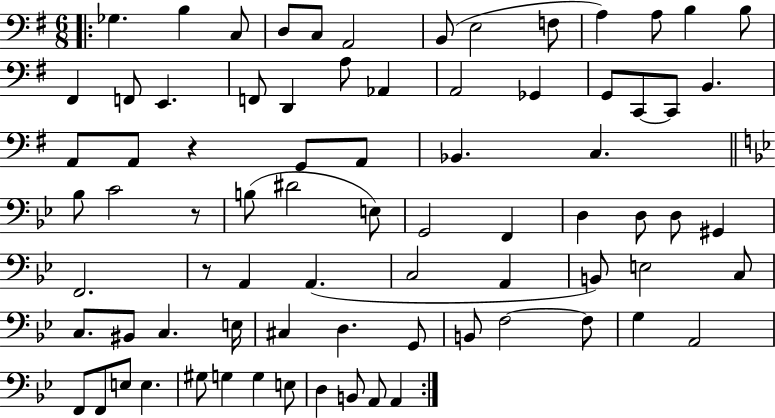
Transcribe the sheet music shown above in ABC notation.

X:1
T:
M:6/8
L:1/8
K:G clef=bass
|: _G,3 B,2 C, | D, C, A,,4 | (B,, E,4 =F, | A,2) A, B,2 B, |
F,,2 =F,, E,,3 | =F,, D,,2 A, _A,,2 | A,,4 _G,,2 | G,, C,,- C,, B,,3 |
A,, A,, z2 G,, A,, | _B,,3 C,3 ||
K:Bb clef=bass
B, C4 z | (=B, ^D4 =E,) | G,,4 F,,2 | D,2 D, D, ^G,,2 |
F,,6 | z A,,2 (A,,3 | C,4 A,,2 | =B,,) =E,4 C, |
C,3/2 ^B,, C,3 =E,/2 | ^C,2 D,3 G,, | =B,, F,4- F, | G,2 A,,4 |
F,, F,, =E, =E,3 | ^G, =G,2 =G,2 =E, | D,2 =B,, A,, A,,2 :|